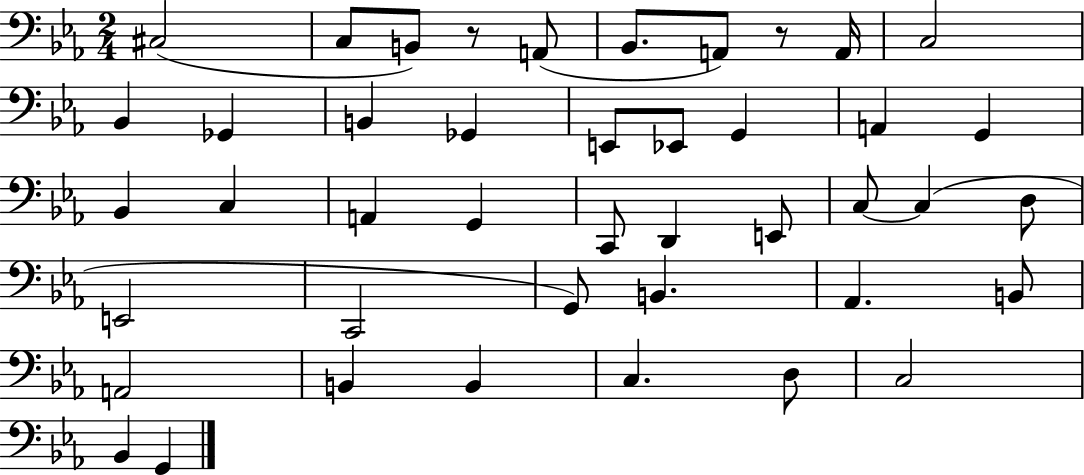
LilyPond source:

{
  \clef bass
  \numericTimeSignature
  \time 2/4
  \key ees \major
  cis2( | c8 b,8) r8 a,8( | bes,8. a,8) r8 a,16 | c2 | \break bes,4 ges,4 | b,4 ges,4 | e,8 ees,8 g,4 | a,4 g,4 | \break bes,4 c4 | a,4 g,4 | c,8 d,4 e,8 | c8~ c4( d8 | \break e,2 | c,2 | g,8) b,4. | aes,4. b,8 | \break a,2 | b,4 b,4 | c4. d8 | c2 | \break bes,4 g,4 | \bar "|."
}